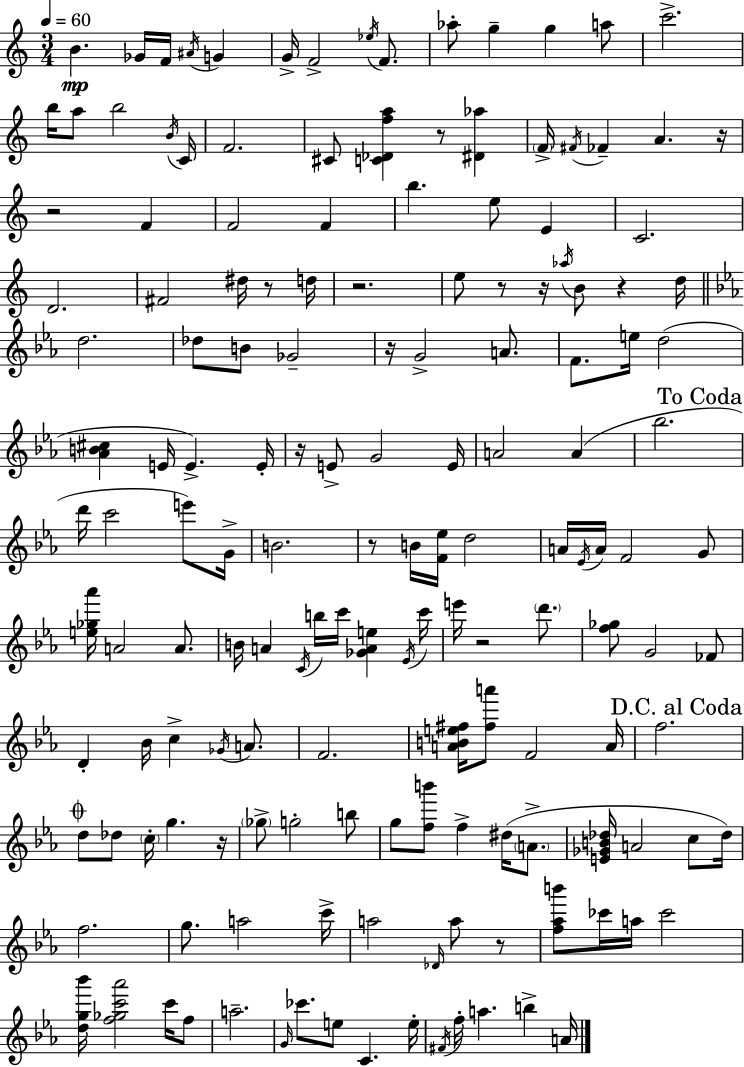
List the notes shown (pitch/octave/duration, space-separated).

B4/q. Gb4/s F4/s {A#4/s} G4/q G4/s F4/h {Eb5/s} F4/e. Ab5/e G5/q G5/q A5/e C6/h. B5/s A5/e B5/h {B4/s} C4/s F4/h. C#4/e [C4,Db4,F5,A5]/q R/e [D#4,Ab5]/q F4/s {F#4/s} Fb4/q A4/q. R/s R/h F4/q F4/h F4/q B5/q. E5/e E4/q C4/h. D4/h. F#4/h D#5/s R/e D5/s R/h. E5/e R/e R/s {Ab5/s} B4/e R/q D5/s D5/h. Db5/e B4/e Gb4/h R/s G4/h A4/e. F4/e. E5/s D5/h [Ab4,B4,C#5]/q E4/s E4/q. E4/s R/s E4/e G4/h E4/s A4/h A4/q Bb5/h. D6/s C6/h E6/e G4/s B4/h. R/e B4/s [F4,Eb5]/s D5/h A4/s {Eb4/s} A4/s F4/h G4/e [E5,Gb5,Ab6]/s A4/h A4/e. B4/s A4/q {C4/s} B5/s C6/s [Gb4,A4,E5]/q {Eb4/s} C6/s E6/s R/h D6/e. [F5,Gb5]/e G4/h Fb4/e D4/q Bb4/s C5/q {Gb4/s} A4/e. F4/h. [A4,B4,E5,F#5]/s [F#5,A6]/e F4/h A4/s F5/h. D5/e Db5/e C5/s G5/q. R/s Gb5/e G5/h B5/e G5/e [F5,B6]/e F5/q D#5/s A4/e. [E4,Gb4,B4,Db5]/s A4/h C5/e Db5/s F5/h. G5/e. A5/h C6/s A5/h {Db4/s} A5/e R/e [F5,Ab5,B6]/e Cb6/s A5/s Cb6/h [D5,G5,Bb6]/s [F5,Gb5,C6,Ab6]/h C6/s F5/e A5/h. {G4/s} Cb6/e. E5/e C4/q. E5/s {F#4/s} F5/s A5/q. B5/q A4/s